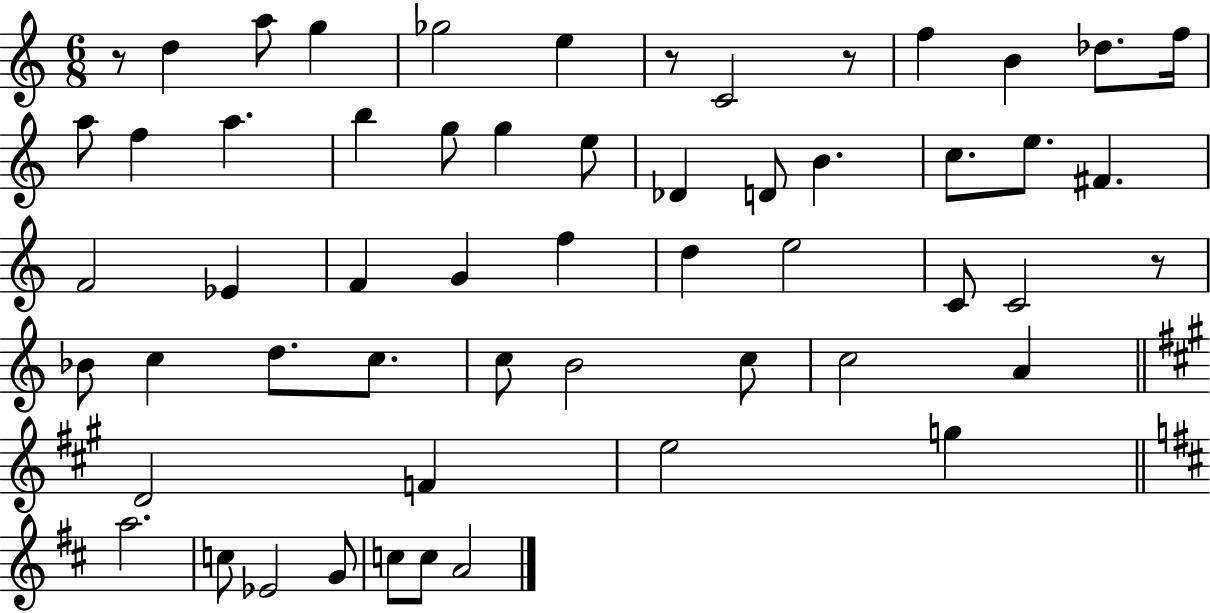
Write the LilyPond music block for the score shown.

{
  \clef treble
  \numericTimeSignature
  \time 6/8
  \key c \major
  r8 d''4 a''8 g''4 | ges''2 e''4 | r8 c'2 r8 | f''4 b'4 des''8. f''16 | \break a''8 f''4 a''4. | b''4 g''8 g''4 e''8 | des'4 d'8 b'4. | c''8. e''8. fis'4. | \break f'2 ees'4 | f'4 g'4 f''4 | d''4 e''2 | c'8 c'2 r8 | \break bes'8 c''4 d''8. c''8. | c''8 b'2 c''8 | c''2 a'4 | \bar "||" \break \key a \major d'2 f'4 | e''2 g''4 | \bar "||" \break \key b \minor a''2. | c''8 ees'2 g'8 | c''8 c''8 a'2 | \bar "|."
}